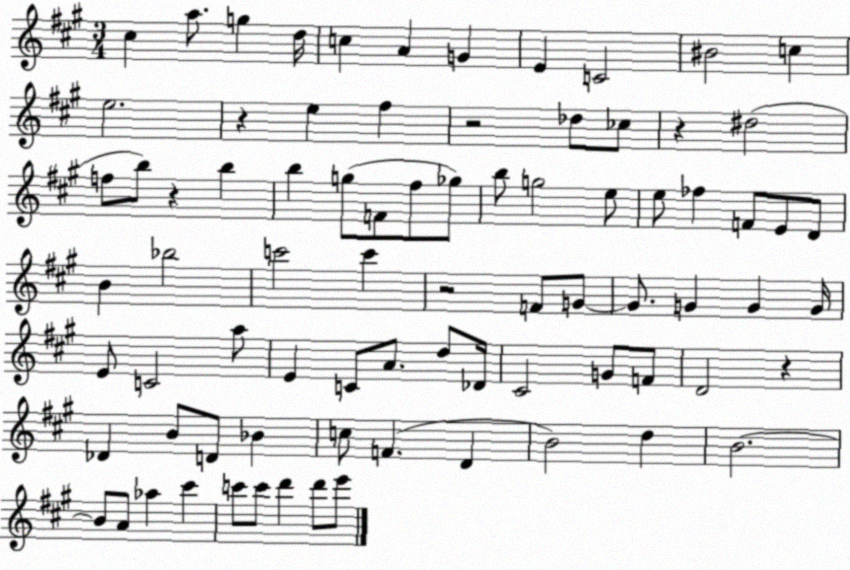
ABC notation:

X:1
T:
M:3/4
L:1/8
K:A
c2 a3/2 =g2 d/2 | =c2 A2 =G2 | E2 =C4 | ^B4 =c2 |
e6 | z2 e2 f2 | z4 _d _c | z2 (^d4 |
=f b) z2 b2 | b2 (=g =F ^f _g) | b =g4 e | e _f2 =F E D |
B2 _b4 | =c'4 =c'2 | z4 =F =G- | =G3/2 =G2 =G2 =G/2 |
E =C4 a | E2 =C A3/2 d _D/2 | C4 =G =F | D4 z2 |
_D2 B =D _B2 | =c (=F3 D2 | B4) d2 | B6- |
B A _a2 c'2 | =c' =c' d'2 d' e' |]